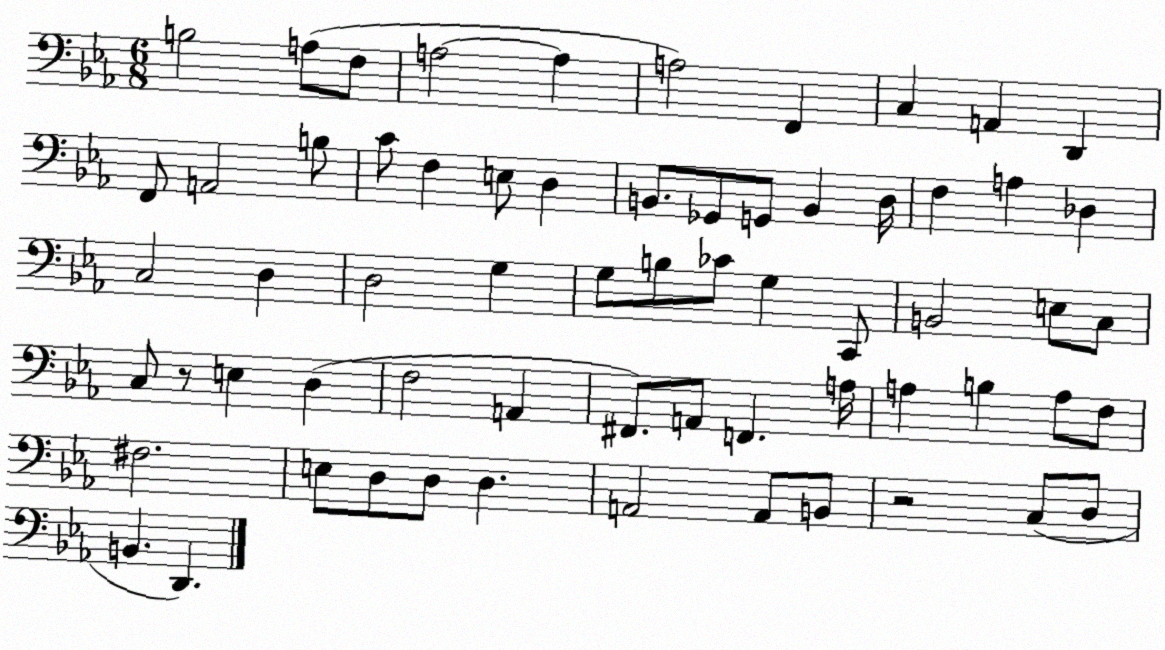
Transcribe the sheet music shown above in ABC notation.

X:1
T:
M:6/8
L:1/8
K:Eb clef=bass
=B,4 (=A, F, | =A,4- =A,2 | =A,4) F,,2 | C,2 =A,,2 D,,2 |
F,, =A,,4 =B, | C F,2 =E, D,2 | =B,,3/2 _G,, =G,, =B,,2 D,/2 | F,2 =A,2 _D,2 |
C,4 D,2 | D,4 G,2 | G, =B, _C G,2 =C,, | =B,,4 =E, C, |
C, z =E,2 (D,2 | F,4 =A,,2 | ^F,,3/2) =A,, =F,,3 =A,/2 | =A,2 =B,2 =A, F, |
^F,6 | =E, D, D, D,3 | =A,,4 =A,, =B,, | z4 (C, D, |
=B,,3 D,,3) |]